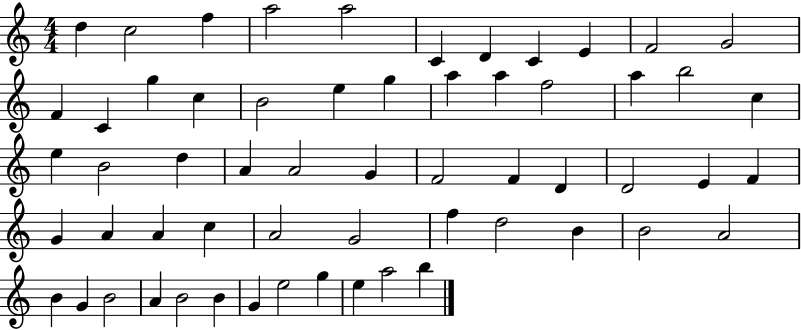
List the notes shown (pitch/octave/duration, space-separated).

D5/q C5/h F5/q A5/h A5/h C4/q D4/q C4/q E4/q F4/h G4/h F4/q C4/q G5/q C5/q B4/h E5/q G5/q A5/q A5/q F5/h A5/q B5/h C5/q E5/q B4/h D5/q A4/q A4/h G4/q F4/h F4/q D4/q D4/h E4/q F4/q G4/q A4/q A4/q C5/q A4/h G4/h F5/q D5/h B4/q B4/h A4/h B4/q G4/q B4/h A4/q B4/h B4/q G4/q E5/h G5/q E5/q A5/h B5/q